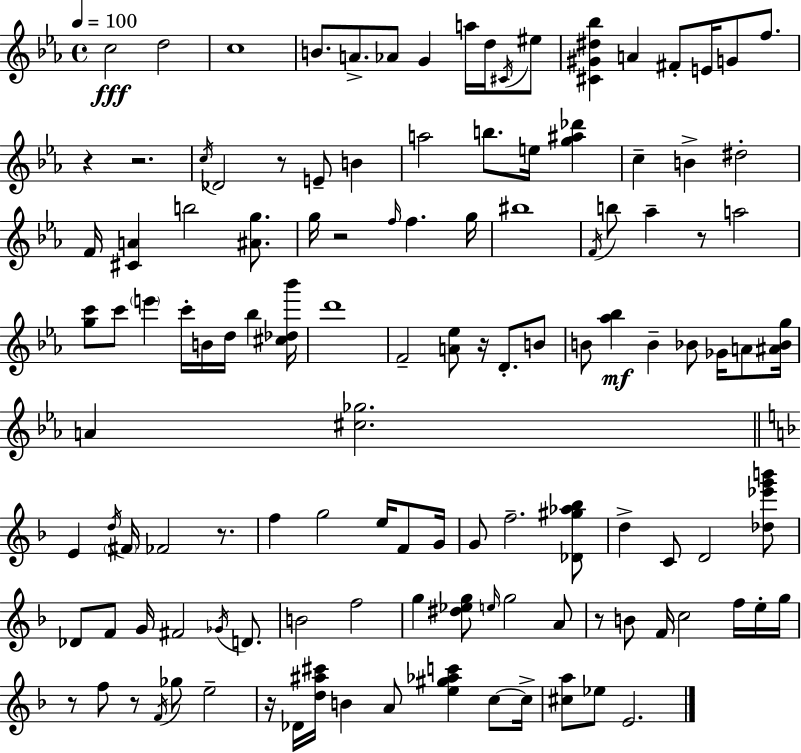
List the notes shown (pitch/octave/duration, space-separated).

C5/h D5/h C5/w B4/e. A4/e. Ab4/e G4/q A5/s D5/s {C#4/s} E#5/e [C#4,G#4,D#5,Bb5]/q A4/q F#4/e E4/s G4/e F5/e. R/q R/h. {C5/s} Db4/h R/e E4/e B4/q A5/h B5/e. E5/s [G5,A#5,Db6]/q C5/q B4/q D#5/h F4/s [C#4,A4]/q B5/h [A#4,G5]/e. G5/s R/h {F5/s} F5/q. G5/s B#5/w {F4/s} B5/e Ab5/q R/e A5/h [G5,C6]/e C6/e E6/q C6/s B4/s D5/s Bb5/q [C#5,Db5,Bb6]/s D6/w F4/h [A4,Eb5]/e R/s D4/e. B4/e B4/e [Ab5,Bb5]/q B4/q Bb4/e Gb4/s A4/e [A#4,Bb4,G5]/s A4/q [C#5,Gb5]/h. E4/q {D5/s} F#4/s Fb4/h R/e. F5/q G5/h E5/s F4/e G4/s G4/e F5/h. [Db4,G#5,Ab5,Bb5]/e D5/q C4/e D4/h [Db5,Eb6,G6,B6]/e Db4/e F4/e G4/s F#4/h {Gb4/s} D4/e. B4/h F5/h G5/q [D#5,Eb5,G5]/e {E5/s} G5/h A4/e R/e B4/e F4/s C5/h F5/s E5/s G5/s R/e F5/e R/e {F4/s} Gb5/e E5/h R/s Db4/s [D5,A#5,C#6]/s B4/q A4/e [E5,G#5,Ab5,C6]/q C5/e C5/s [C#5,A5]/e Eb5/e E4/h.